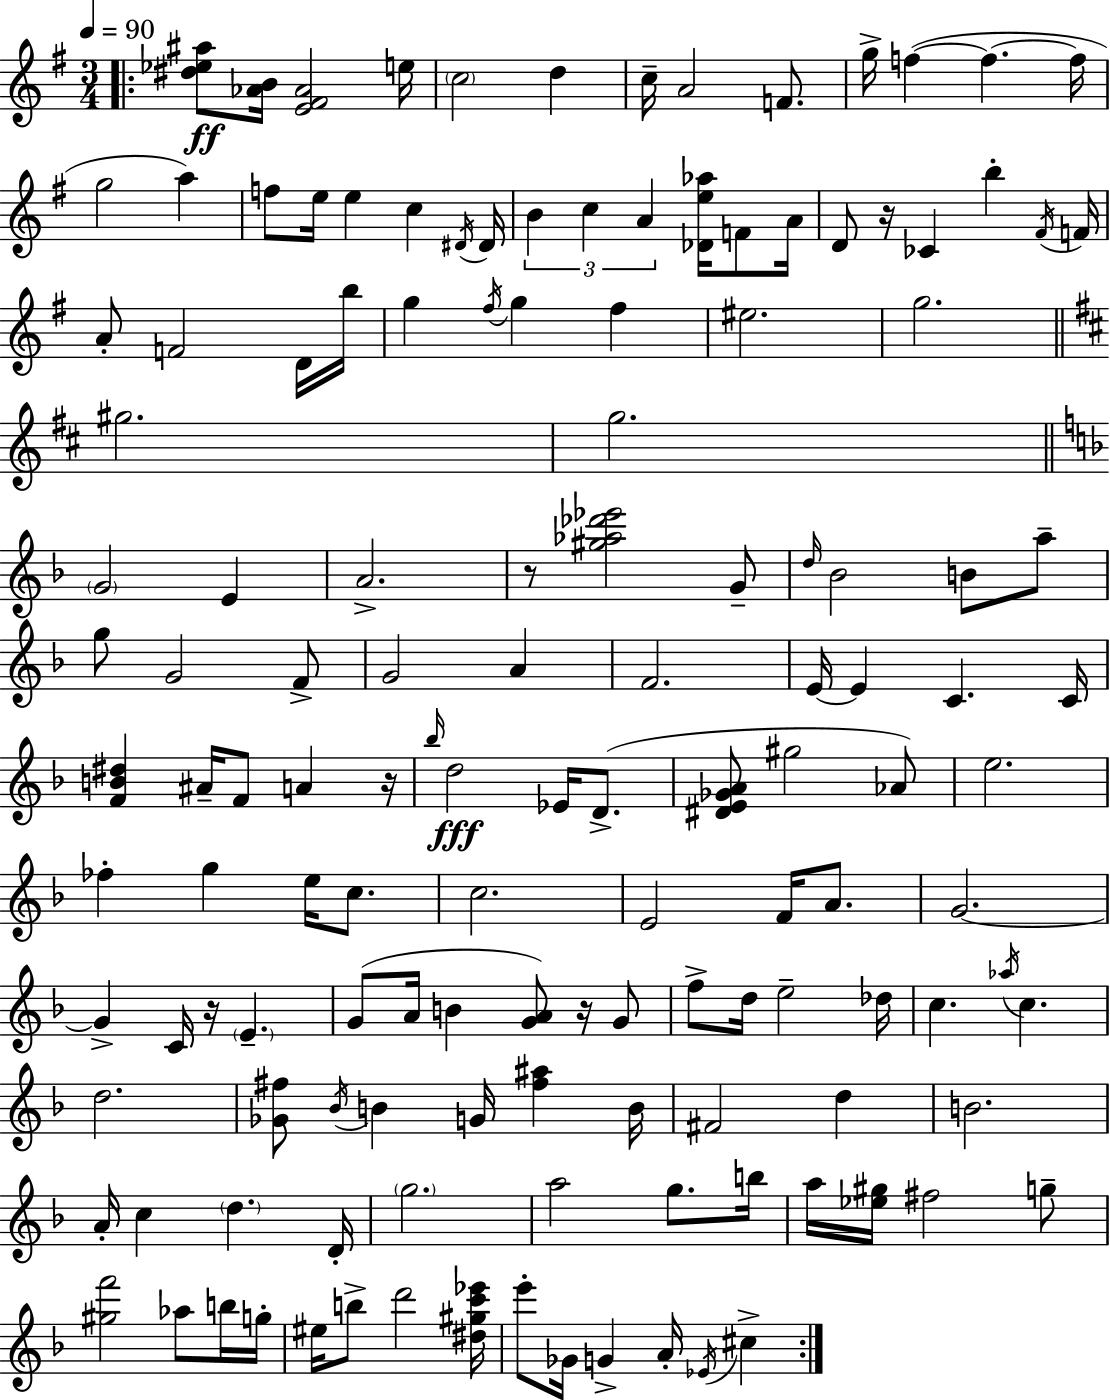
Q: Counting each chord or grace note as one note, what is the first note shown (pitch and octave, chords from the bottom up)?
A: [D#5,Eb5,A#5]